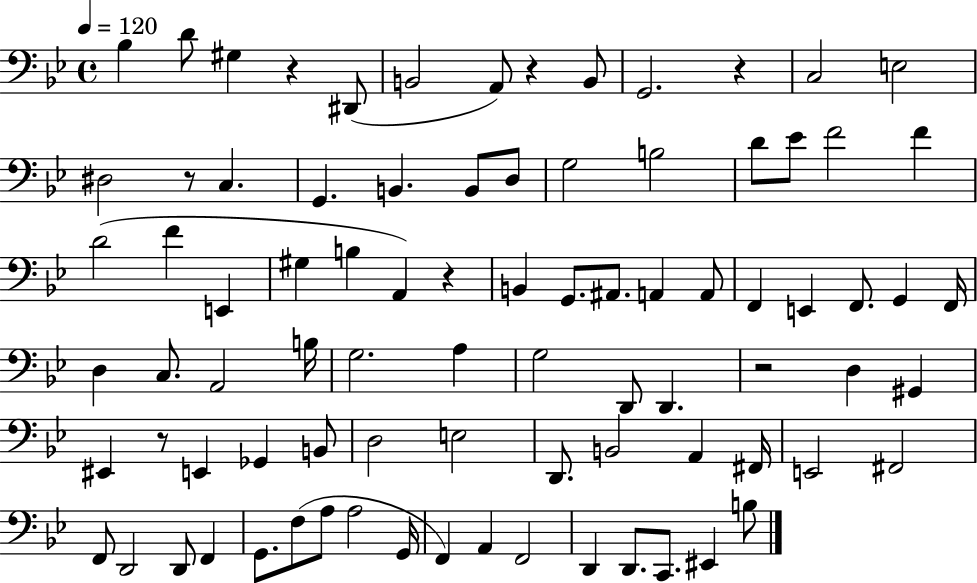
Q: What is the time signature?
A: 4/4